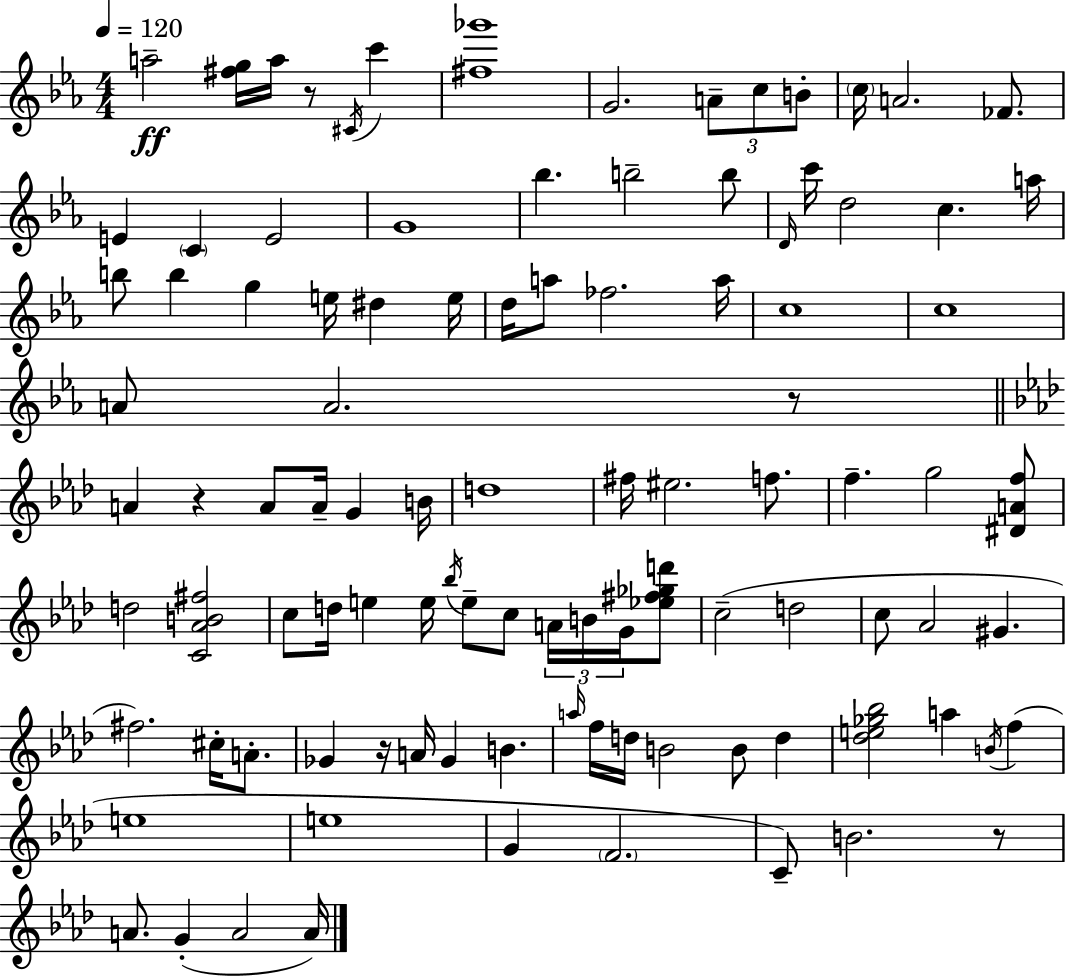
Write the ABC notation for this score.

X:1
T:
M:4/4
L:1/8
Q:1/4=120
K:Cm
!ff!!tenuto!=a4 [^fg]/2 =a/2 z {/^C/2} =c'2 | [^f_g']8 | G6 (3!tenuto!=A c .=B | c/2 =A6 _F3/2 |
=E2 C2 =E4 | G8 | b3 !tenuto!=b4 =b | {D/2} c'/2 d4 c3 =a/2 |
=b =b2 g2 =e/2 ^d2 =e/2 | d/2 =a _f6 =a/2 | c8 | c8 |
=A =A6 z ||
K:Ab
=A2 z2 =A !tenuto!=A/2 G2 =B/2 | =d8 | ^f/2 ^e6 =f3/2 | !tenuto!f3 g4 [^D=Af] |
=d4 [CA=B^f]4 | c =d/2 =e2 =e/2 {/b/2} !tenuto!=e c (3=A/2 =B/2 G/2 [_e^f_g=d'] | (!tenuto!c4 =d4 | c A4 ^G3 |
^f6) .^c/2 .=A3/2 | _G2 z/2 =A/2 _G2 =B3 | {=a/2} f/2 =d/2 =B4 =B =d2 | [d=e_gb]4 =a2 {/=B/2} (f2 |
=e8 | =e8 | G2 F6 | !tenuto!C) =B6 z |
=A3/2 (.G2 =A4 =A/2) |]